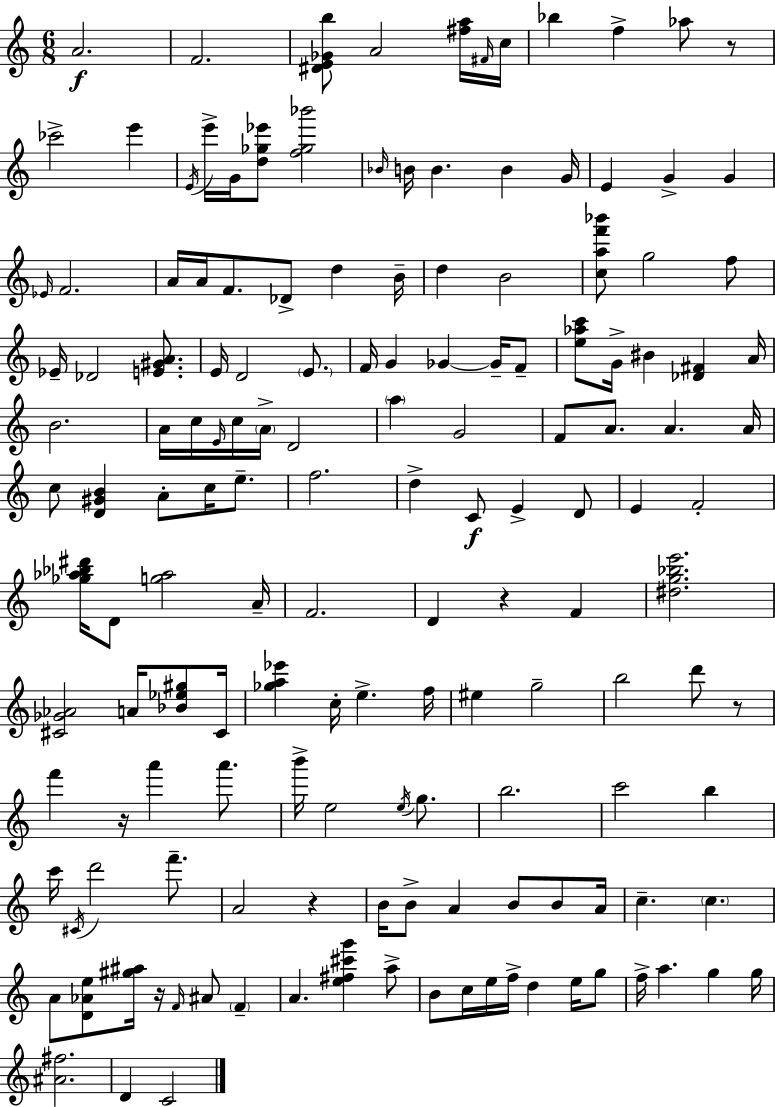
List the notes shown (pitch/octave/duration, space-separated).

A4/h. F4/h. [D#4,E4,Gb4,B5]/e A4/h [F#5,A5]/s {F#4/s} C5/s Bb5/q F5/q Ab5/e R/e Cb6/h E6/q {E4/s} E6/s G4/s [D5,Gb5,Eb6]/e [F5,Gb5,Bb6]/h {Bb4/s} B4/s B4/q. B4/q G4/s E4/q G4/q G4/q {Eb4/s} F4/h. A4/s A4/s F4/e. Db4/e D5/q B4/s D5/q B4/h [C5,A5,F6,Bb6]/e G5/h F5/e Eb4/s Db4/h [E4,G#4,A4]/e. E4/s D4/h E4/e. F4/s G4/q Gb4/q Gb4/s F4/e [E5,Ab5,C6]/e G4/s B#4/q [Db4,F#4]/q A4/s B4/h. A4/s C5/s {E4/s} C5/s A4/s D4/h A5/q G4/h F4/e A4/e. A4/q. A4/s C5/e [D4,G#4,B4]/q A4/e C5/s E5/e. F5/h. D5/q C4/e E4/q D4/e E4/q F4/h [Gb5,Ab5,Bb5,D#6]/s D4/e [G5,Ab5]/h A4/s F4/h. D4/q R/q F4/q [D#5,G5,Bb5,E6]/h. [C#4,Gb4,Ab4]/h A4/s [Bb4,Eb5,G#5]/e C#4/s [Gb5,A5,Eb6]/q C5/s E5/q. F5/s E#5/q G5/h B5/h D6/e R/e F6/q R/s A6/q A6/e. B6/s E5/h {E5/s} G5/e. B5/h. C6/h B5/q C6/s {C#4/s} D6/h F6/e. A4/h R/q B4/s B4/e A4/q B4/e B4/e A4/s C5/q. C5/q. A4/e [D4,Ab4,E5]/e [G#5,A#5]/s R/s {F4/s} A#4/e F4/q A4/q. [E5,F#5,C#6,G6]/q A5/e B4/e C5/s E5/s F5/s D5/q E5/s G5/e F5/s A5/q. G5/q G5/s [A#4,F#5]/h. D4/q C4/h